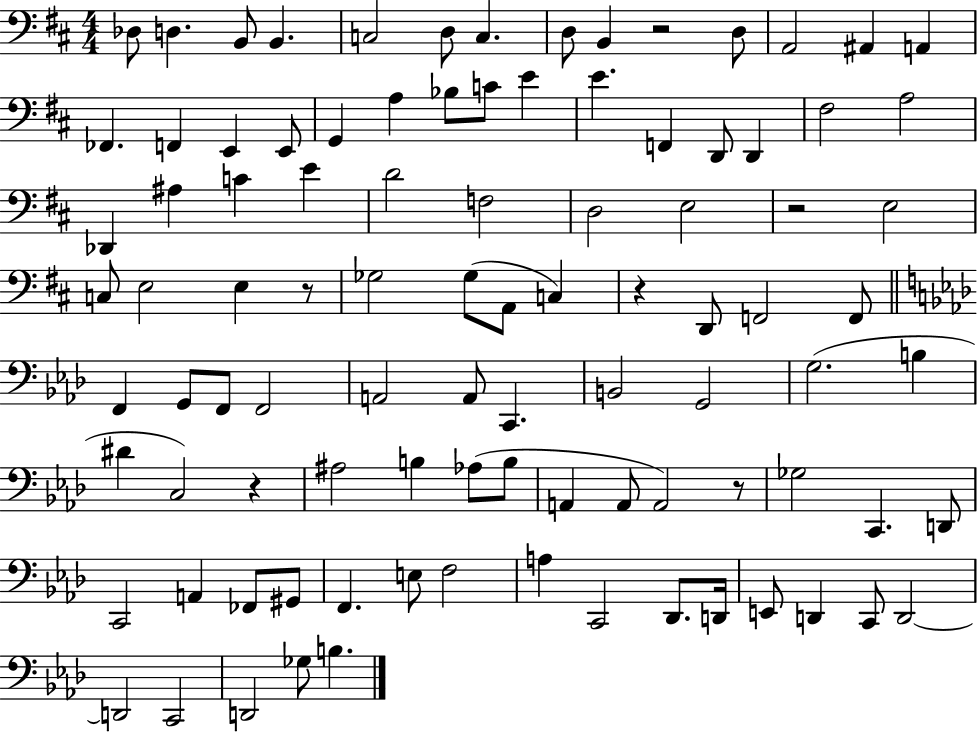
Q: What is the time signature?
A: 4/4